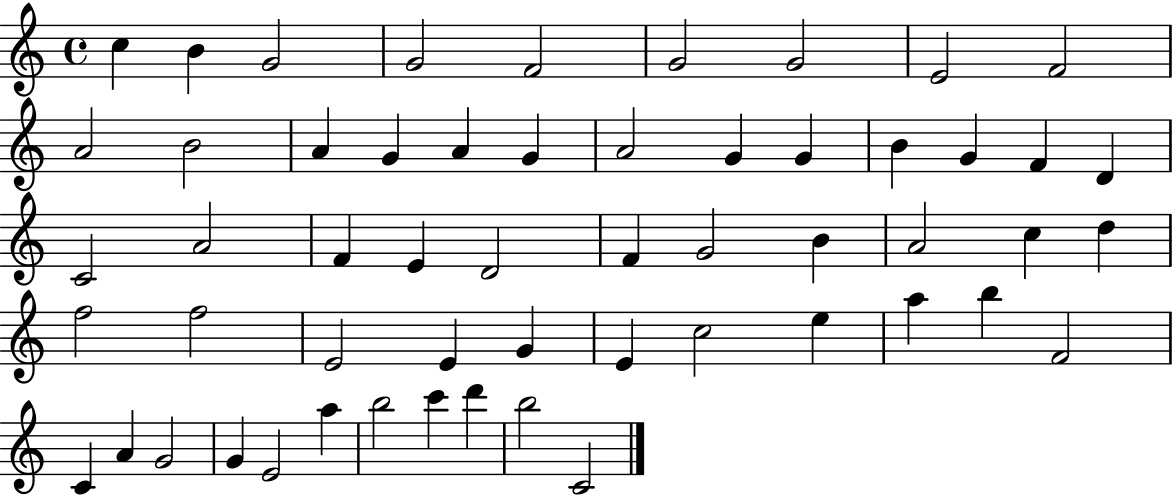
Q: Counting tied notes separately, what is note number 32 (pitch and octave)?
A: C5